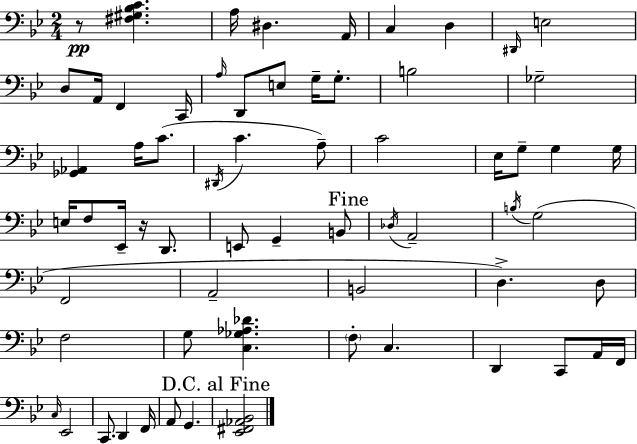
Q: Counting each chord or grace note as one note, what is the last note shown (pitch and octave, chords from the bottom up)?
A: [Eb2,F#2,Ab2,Bb2]